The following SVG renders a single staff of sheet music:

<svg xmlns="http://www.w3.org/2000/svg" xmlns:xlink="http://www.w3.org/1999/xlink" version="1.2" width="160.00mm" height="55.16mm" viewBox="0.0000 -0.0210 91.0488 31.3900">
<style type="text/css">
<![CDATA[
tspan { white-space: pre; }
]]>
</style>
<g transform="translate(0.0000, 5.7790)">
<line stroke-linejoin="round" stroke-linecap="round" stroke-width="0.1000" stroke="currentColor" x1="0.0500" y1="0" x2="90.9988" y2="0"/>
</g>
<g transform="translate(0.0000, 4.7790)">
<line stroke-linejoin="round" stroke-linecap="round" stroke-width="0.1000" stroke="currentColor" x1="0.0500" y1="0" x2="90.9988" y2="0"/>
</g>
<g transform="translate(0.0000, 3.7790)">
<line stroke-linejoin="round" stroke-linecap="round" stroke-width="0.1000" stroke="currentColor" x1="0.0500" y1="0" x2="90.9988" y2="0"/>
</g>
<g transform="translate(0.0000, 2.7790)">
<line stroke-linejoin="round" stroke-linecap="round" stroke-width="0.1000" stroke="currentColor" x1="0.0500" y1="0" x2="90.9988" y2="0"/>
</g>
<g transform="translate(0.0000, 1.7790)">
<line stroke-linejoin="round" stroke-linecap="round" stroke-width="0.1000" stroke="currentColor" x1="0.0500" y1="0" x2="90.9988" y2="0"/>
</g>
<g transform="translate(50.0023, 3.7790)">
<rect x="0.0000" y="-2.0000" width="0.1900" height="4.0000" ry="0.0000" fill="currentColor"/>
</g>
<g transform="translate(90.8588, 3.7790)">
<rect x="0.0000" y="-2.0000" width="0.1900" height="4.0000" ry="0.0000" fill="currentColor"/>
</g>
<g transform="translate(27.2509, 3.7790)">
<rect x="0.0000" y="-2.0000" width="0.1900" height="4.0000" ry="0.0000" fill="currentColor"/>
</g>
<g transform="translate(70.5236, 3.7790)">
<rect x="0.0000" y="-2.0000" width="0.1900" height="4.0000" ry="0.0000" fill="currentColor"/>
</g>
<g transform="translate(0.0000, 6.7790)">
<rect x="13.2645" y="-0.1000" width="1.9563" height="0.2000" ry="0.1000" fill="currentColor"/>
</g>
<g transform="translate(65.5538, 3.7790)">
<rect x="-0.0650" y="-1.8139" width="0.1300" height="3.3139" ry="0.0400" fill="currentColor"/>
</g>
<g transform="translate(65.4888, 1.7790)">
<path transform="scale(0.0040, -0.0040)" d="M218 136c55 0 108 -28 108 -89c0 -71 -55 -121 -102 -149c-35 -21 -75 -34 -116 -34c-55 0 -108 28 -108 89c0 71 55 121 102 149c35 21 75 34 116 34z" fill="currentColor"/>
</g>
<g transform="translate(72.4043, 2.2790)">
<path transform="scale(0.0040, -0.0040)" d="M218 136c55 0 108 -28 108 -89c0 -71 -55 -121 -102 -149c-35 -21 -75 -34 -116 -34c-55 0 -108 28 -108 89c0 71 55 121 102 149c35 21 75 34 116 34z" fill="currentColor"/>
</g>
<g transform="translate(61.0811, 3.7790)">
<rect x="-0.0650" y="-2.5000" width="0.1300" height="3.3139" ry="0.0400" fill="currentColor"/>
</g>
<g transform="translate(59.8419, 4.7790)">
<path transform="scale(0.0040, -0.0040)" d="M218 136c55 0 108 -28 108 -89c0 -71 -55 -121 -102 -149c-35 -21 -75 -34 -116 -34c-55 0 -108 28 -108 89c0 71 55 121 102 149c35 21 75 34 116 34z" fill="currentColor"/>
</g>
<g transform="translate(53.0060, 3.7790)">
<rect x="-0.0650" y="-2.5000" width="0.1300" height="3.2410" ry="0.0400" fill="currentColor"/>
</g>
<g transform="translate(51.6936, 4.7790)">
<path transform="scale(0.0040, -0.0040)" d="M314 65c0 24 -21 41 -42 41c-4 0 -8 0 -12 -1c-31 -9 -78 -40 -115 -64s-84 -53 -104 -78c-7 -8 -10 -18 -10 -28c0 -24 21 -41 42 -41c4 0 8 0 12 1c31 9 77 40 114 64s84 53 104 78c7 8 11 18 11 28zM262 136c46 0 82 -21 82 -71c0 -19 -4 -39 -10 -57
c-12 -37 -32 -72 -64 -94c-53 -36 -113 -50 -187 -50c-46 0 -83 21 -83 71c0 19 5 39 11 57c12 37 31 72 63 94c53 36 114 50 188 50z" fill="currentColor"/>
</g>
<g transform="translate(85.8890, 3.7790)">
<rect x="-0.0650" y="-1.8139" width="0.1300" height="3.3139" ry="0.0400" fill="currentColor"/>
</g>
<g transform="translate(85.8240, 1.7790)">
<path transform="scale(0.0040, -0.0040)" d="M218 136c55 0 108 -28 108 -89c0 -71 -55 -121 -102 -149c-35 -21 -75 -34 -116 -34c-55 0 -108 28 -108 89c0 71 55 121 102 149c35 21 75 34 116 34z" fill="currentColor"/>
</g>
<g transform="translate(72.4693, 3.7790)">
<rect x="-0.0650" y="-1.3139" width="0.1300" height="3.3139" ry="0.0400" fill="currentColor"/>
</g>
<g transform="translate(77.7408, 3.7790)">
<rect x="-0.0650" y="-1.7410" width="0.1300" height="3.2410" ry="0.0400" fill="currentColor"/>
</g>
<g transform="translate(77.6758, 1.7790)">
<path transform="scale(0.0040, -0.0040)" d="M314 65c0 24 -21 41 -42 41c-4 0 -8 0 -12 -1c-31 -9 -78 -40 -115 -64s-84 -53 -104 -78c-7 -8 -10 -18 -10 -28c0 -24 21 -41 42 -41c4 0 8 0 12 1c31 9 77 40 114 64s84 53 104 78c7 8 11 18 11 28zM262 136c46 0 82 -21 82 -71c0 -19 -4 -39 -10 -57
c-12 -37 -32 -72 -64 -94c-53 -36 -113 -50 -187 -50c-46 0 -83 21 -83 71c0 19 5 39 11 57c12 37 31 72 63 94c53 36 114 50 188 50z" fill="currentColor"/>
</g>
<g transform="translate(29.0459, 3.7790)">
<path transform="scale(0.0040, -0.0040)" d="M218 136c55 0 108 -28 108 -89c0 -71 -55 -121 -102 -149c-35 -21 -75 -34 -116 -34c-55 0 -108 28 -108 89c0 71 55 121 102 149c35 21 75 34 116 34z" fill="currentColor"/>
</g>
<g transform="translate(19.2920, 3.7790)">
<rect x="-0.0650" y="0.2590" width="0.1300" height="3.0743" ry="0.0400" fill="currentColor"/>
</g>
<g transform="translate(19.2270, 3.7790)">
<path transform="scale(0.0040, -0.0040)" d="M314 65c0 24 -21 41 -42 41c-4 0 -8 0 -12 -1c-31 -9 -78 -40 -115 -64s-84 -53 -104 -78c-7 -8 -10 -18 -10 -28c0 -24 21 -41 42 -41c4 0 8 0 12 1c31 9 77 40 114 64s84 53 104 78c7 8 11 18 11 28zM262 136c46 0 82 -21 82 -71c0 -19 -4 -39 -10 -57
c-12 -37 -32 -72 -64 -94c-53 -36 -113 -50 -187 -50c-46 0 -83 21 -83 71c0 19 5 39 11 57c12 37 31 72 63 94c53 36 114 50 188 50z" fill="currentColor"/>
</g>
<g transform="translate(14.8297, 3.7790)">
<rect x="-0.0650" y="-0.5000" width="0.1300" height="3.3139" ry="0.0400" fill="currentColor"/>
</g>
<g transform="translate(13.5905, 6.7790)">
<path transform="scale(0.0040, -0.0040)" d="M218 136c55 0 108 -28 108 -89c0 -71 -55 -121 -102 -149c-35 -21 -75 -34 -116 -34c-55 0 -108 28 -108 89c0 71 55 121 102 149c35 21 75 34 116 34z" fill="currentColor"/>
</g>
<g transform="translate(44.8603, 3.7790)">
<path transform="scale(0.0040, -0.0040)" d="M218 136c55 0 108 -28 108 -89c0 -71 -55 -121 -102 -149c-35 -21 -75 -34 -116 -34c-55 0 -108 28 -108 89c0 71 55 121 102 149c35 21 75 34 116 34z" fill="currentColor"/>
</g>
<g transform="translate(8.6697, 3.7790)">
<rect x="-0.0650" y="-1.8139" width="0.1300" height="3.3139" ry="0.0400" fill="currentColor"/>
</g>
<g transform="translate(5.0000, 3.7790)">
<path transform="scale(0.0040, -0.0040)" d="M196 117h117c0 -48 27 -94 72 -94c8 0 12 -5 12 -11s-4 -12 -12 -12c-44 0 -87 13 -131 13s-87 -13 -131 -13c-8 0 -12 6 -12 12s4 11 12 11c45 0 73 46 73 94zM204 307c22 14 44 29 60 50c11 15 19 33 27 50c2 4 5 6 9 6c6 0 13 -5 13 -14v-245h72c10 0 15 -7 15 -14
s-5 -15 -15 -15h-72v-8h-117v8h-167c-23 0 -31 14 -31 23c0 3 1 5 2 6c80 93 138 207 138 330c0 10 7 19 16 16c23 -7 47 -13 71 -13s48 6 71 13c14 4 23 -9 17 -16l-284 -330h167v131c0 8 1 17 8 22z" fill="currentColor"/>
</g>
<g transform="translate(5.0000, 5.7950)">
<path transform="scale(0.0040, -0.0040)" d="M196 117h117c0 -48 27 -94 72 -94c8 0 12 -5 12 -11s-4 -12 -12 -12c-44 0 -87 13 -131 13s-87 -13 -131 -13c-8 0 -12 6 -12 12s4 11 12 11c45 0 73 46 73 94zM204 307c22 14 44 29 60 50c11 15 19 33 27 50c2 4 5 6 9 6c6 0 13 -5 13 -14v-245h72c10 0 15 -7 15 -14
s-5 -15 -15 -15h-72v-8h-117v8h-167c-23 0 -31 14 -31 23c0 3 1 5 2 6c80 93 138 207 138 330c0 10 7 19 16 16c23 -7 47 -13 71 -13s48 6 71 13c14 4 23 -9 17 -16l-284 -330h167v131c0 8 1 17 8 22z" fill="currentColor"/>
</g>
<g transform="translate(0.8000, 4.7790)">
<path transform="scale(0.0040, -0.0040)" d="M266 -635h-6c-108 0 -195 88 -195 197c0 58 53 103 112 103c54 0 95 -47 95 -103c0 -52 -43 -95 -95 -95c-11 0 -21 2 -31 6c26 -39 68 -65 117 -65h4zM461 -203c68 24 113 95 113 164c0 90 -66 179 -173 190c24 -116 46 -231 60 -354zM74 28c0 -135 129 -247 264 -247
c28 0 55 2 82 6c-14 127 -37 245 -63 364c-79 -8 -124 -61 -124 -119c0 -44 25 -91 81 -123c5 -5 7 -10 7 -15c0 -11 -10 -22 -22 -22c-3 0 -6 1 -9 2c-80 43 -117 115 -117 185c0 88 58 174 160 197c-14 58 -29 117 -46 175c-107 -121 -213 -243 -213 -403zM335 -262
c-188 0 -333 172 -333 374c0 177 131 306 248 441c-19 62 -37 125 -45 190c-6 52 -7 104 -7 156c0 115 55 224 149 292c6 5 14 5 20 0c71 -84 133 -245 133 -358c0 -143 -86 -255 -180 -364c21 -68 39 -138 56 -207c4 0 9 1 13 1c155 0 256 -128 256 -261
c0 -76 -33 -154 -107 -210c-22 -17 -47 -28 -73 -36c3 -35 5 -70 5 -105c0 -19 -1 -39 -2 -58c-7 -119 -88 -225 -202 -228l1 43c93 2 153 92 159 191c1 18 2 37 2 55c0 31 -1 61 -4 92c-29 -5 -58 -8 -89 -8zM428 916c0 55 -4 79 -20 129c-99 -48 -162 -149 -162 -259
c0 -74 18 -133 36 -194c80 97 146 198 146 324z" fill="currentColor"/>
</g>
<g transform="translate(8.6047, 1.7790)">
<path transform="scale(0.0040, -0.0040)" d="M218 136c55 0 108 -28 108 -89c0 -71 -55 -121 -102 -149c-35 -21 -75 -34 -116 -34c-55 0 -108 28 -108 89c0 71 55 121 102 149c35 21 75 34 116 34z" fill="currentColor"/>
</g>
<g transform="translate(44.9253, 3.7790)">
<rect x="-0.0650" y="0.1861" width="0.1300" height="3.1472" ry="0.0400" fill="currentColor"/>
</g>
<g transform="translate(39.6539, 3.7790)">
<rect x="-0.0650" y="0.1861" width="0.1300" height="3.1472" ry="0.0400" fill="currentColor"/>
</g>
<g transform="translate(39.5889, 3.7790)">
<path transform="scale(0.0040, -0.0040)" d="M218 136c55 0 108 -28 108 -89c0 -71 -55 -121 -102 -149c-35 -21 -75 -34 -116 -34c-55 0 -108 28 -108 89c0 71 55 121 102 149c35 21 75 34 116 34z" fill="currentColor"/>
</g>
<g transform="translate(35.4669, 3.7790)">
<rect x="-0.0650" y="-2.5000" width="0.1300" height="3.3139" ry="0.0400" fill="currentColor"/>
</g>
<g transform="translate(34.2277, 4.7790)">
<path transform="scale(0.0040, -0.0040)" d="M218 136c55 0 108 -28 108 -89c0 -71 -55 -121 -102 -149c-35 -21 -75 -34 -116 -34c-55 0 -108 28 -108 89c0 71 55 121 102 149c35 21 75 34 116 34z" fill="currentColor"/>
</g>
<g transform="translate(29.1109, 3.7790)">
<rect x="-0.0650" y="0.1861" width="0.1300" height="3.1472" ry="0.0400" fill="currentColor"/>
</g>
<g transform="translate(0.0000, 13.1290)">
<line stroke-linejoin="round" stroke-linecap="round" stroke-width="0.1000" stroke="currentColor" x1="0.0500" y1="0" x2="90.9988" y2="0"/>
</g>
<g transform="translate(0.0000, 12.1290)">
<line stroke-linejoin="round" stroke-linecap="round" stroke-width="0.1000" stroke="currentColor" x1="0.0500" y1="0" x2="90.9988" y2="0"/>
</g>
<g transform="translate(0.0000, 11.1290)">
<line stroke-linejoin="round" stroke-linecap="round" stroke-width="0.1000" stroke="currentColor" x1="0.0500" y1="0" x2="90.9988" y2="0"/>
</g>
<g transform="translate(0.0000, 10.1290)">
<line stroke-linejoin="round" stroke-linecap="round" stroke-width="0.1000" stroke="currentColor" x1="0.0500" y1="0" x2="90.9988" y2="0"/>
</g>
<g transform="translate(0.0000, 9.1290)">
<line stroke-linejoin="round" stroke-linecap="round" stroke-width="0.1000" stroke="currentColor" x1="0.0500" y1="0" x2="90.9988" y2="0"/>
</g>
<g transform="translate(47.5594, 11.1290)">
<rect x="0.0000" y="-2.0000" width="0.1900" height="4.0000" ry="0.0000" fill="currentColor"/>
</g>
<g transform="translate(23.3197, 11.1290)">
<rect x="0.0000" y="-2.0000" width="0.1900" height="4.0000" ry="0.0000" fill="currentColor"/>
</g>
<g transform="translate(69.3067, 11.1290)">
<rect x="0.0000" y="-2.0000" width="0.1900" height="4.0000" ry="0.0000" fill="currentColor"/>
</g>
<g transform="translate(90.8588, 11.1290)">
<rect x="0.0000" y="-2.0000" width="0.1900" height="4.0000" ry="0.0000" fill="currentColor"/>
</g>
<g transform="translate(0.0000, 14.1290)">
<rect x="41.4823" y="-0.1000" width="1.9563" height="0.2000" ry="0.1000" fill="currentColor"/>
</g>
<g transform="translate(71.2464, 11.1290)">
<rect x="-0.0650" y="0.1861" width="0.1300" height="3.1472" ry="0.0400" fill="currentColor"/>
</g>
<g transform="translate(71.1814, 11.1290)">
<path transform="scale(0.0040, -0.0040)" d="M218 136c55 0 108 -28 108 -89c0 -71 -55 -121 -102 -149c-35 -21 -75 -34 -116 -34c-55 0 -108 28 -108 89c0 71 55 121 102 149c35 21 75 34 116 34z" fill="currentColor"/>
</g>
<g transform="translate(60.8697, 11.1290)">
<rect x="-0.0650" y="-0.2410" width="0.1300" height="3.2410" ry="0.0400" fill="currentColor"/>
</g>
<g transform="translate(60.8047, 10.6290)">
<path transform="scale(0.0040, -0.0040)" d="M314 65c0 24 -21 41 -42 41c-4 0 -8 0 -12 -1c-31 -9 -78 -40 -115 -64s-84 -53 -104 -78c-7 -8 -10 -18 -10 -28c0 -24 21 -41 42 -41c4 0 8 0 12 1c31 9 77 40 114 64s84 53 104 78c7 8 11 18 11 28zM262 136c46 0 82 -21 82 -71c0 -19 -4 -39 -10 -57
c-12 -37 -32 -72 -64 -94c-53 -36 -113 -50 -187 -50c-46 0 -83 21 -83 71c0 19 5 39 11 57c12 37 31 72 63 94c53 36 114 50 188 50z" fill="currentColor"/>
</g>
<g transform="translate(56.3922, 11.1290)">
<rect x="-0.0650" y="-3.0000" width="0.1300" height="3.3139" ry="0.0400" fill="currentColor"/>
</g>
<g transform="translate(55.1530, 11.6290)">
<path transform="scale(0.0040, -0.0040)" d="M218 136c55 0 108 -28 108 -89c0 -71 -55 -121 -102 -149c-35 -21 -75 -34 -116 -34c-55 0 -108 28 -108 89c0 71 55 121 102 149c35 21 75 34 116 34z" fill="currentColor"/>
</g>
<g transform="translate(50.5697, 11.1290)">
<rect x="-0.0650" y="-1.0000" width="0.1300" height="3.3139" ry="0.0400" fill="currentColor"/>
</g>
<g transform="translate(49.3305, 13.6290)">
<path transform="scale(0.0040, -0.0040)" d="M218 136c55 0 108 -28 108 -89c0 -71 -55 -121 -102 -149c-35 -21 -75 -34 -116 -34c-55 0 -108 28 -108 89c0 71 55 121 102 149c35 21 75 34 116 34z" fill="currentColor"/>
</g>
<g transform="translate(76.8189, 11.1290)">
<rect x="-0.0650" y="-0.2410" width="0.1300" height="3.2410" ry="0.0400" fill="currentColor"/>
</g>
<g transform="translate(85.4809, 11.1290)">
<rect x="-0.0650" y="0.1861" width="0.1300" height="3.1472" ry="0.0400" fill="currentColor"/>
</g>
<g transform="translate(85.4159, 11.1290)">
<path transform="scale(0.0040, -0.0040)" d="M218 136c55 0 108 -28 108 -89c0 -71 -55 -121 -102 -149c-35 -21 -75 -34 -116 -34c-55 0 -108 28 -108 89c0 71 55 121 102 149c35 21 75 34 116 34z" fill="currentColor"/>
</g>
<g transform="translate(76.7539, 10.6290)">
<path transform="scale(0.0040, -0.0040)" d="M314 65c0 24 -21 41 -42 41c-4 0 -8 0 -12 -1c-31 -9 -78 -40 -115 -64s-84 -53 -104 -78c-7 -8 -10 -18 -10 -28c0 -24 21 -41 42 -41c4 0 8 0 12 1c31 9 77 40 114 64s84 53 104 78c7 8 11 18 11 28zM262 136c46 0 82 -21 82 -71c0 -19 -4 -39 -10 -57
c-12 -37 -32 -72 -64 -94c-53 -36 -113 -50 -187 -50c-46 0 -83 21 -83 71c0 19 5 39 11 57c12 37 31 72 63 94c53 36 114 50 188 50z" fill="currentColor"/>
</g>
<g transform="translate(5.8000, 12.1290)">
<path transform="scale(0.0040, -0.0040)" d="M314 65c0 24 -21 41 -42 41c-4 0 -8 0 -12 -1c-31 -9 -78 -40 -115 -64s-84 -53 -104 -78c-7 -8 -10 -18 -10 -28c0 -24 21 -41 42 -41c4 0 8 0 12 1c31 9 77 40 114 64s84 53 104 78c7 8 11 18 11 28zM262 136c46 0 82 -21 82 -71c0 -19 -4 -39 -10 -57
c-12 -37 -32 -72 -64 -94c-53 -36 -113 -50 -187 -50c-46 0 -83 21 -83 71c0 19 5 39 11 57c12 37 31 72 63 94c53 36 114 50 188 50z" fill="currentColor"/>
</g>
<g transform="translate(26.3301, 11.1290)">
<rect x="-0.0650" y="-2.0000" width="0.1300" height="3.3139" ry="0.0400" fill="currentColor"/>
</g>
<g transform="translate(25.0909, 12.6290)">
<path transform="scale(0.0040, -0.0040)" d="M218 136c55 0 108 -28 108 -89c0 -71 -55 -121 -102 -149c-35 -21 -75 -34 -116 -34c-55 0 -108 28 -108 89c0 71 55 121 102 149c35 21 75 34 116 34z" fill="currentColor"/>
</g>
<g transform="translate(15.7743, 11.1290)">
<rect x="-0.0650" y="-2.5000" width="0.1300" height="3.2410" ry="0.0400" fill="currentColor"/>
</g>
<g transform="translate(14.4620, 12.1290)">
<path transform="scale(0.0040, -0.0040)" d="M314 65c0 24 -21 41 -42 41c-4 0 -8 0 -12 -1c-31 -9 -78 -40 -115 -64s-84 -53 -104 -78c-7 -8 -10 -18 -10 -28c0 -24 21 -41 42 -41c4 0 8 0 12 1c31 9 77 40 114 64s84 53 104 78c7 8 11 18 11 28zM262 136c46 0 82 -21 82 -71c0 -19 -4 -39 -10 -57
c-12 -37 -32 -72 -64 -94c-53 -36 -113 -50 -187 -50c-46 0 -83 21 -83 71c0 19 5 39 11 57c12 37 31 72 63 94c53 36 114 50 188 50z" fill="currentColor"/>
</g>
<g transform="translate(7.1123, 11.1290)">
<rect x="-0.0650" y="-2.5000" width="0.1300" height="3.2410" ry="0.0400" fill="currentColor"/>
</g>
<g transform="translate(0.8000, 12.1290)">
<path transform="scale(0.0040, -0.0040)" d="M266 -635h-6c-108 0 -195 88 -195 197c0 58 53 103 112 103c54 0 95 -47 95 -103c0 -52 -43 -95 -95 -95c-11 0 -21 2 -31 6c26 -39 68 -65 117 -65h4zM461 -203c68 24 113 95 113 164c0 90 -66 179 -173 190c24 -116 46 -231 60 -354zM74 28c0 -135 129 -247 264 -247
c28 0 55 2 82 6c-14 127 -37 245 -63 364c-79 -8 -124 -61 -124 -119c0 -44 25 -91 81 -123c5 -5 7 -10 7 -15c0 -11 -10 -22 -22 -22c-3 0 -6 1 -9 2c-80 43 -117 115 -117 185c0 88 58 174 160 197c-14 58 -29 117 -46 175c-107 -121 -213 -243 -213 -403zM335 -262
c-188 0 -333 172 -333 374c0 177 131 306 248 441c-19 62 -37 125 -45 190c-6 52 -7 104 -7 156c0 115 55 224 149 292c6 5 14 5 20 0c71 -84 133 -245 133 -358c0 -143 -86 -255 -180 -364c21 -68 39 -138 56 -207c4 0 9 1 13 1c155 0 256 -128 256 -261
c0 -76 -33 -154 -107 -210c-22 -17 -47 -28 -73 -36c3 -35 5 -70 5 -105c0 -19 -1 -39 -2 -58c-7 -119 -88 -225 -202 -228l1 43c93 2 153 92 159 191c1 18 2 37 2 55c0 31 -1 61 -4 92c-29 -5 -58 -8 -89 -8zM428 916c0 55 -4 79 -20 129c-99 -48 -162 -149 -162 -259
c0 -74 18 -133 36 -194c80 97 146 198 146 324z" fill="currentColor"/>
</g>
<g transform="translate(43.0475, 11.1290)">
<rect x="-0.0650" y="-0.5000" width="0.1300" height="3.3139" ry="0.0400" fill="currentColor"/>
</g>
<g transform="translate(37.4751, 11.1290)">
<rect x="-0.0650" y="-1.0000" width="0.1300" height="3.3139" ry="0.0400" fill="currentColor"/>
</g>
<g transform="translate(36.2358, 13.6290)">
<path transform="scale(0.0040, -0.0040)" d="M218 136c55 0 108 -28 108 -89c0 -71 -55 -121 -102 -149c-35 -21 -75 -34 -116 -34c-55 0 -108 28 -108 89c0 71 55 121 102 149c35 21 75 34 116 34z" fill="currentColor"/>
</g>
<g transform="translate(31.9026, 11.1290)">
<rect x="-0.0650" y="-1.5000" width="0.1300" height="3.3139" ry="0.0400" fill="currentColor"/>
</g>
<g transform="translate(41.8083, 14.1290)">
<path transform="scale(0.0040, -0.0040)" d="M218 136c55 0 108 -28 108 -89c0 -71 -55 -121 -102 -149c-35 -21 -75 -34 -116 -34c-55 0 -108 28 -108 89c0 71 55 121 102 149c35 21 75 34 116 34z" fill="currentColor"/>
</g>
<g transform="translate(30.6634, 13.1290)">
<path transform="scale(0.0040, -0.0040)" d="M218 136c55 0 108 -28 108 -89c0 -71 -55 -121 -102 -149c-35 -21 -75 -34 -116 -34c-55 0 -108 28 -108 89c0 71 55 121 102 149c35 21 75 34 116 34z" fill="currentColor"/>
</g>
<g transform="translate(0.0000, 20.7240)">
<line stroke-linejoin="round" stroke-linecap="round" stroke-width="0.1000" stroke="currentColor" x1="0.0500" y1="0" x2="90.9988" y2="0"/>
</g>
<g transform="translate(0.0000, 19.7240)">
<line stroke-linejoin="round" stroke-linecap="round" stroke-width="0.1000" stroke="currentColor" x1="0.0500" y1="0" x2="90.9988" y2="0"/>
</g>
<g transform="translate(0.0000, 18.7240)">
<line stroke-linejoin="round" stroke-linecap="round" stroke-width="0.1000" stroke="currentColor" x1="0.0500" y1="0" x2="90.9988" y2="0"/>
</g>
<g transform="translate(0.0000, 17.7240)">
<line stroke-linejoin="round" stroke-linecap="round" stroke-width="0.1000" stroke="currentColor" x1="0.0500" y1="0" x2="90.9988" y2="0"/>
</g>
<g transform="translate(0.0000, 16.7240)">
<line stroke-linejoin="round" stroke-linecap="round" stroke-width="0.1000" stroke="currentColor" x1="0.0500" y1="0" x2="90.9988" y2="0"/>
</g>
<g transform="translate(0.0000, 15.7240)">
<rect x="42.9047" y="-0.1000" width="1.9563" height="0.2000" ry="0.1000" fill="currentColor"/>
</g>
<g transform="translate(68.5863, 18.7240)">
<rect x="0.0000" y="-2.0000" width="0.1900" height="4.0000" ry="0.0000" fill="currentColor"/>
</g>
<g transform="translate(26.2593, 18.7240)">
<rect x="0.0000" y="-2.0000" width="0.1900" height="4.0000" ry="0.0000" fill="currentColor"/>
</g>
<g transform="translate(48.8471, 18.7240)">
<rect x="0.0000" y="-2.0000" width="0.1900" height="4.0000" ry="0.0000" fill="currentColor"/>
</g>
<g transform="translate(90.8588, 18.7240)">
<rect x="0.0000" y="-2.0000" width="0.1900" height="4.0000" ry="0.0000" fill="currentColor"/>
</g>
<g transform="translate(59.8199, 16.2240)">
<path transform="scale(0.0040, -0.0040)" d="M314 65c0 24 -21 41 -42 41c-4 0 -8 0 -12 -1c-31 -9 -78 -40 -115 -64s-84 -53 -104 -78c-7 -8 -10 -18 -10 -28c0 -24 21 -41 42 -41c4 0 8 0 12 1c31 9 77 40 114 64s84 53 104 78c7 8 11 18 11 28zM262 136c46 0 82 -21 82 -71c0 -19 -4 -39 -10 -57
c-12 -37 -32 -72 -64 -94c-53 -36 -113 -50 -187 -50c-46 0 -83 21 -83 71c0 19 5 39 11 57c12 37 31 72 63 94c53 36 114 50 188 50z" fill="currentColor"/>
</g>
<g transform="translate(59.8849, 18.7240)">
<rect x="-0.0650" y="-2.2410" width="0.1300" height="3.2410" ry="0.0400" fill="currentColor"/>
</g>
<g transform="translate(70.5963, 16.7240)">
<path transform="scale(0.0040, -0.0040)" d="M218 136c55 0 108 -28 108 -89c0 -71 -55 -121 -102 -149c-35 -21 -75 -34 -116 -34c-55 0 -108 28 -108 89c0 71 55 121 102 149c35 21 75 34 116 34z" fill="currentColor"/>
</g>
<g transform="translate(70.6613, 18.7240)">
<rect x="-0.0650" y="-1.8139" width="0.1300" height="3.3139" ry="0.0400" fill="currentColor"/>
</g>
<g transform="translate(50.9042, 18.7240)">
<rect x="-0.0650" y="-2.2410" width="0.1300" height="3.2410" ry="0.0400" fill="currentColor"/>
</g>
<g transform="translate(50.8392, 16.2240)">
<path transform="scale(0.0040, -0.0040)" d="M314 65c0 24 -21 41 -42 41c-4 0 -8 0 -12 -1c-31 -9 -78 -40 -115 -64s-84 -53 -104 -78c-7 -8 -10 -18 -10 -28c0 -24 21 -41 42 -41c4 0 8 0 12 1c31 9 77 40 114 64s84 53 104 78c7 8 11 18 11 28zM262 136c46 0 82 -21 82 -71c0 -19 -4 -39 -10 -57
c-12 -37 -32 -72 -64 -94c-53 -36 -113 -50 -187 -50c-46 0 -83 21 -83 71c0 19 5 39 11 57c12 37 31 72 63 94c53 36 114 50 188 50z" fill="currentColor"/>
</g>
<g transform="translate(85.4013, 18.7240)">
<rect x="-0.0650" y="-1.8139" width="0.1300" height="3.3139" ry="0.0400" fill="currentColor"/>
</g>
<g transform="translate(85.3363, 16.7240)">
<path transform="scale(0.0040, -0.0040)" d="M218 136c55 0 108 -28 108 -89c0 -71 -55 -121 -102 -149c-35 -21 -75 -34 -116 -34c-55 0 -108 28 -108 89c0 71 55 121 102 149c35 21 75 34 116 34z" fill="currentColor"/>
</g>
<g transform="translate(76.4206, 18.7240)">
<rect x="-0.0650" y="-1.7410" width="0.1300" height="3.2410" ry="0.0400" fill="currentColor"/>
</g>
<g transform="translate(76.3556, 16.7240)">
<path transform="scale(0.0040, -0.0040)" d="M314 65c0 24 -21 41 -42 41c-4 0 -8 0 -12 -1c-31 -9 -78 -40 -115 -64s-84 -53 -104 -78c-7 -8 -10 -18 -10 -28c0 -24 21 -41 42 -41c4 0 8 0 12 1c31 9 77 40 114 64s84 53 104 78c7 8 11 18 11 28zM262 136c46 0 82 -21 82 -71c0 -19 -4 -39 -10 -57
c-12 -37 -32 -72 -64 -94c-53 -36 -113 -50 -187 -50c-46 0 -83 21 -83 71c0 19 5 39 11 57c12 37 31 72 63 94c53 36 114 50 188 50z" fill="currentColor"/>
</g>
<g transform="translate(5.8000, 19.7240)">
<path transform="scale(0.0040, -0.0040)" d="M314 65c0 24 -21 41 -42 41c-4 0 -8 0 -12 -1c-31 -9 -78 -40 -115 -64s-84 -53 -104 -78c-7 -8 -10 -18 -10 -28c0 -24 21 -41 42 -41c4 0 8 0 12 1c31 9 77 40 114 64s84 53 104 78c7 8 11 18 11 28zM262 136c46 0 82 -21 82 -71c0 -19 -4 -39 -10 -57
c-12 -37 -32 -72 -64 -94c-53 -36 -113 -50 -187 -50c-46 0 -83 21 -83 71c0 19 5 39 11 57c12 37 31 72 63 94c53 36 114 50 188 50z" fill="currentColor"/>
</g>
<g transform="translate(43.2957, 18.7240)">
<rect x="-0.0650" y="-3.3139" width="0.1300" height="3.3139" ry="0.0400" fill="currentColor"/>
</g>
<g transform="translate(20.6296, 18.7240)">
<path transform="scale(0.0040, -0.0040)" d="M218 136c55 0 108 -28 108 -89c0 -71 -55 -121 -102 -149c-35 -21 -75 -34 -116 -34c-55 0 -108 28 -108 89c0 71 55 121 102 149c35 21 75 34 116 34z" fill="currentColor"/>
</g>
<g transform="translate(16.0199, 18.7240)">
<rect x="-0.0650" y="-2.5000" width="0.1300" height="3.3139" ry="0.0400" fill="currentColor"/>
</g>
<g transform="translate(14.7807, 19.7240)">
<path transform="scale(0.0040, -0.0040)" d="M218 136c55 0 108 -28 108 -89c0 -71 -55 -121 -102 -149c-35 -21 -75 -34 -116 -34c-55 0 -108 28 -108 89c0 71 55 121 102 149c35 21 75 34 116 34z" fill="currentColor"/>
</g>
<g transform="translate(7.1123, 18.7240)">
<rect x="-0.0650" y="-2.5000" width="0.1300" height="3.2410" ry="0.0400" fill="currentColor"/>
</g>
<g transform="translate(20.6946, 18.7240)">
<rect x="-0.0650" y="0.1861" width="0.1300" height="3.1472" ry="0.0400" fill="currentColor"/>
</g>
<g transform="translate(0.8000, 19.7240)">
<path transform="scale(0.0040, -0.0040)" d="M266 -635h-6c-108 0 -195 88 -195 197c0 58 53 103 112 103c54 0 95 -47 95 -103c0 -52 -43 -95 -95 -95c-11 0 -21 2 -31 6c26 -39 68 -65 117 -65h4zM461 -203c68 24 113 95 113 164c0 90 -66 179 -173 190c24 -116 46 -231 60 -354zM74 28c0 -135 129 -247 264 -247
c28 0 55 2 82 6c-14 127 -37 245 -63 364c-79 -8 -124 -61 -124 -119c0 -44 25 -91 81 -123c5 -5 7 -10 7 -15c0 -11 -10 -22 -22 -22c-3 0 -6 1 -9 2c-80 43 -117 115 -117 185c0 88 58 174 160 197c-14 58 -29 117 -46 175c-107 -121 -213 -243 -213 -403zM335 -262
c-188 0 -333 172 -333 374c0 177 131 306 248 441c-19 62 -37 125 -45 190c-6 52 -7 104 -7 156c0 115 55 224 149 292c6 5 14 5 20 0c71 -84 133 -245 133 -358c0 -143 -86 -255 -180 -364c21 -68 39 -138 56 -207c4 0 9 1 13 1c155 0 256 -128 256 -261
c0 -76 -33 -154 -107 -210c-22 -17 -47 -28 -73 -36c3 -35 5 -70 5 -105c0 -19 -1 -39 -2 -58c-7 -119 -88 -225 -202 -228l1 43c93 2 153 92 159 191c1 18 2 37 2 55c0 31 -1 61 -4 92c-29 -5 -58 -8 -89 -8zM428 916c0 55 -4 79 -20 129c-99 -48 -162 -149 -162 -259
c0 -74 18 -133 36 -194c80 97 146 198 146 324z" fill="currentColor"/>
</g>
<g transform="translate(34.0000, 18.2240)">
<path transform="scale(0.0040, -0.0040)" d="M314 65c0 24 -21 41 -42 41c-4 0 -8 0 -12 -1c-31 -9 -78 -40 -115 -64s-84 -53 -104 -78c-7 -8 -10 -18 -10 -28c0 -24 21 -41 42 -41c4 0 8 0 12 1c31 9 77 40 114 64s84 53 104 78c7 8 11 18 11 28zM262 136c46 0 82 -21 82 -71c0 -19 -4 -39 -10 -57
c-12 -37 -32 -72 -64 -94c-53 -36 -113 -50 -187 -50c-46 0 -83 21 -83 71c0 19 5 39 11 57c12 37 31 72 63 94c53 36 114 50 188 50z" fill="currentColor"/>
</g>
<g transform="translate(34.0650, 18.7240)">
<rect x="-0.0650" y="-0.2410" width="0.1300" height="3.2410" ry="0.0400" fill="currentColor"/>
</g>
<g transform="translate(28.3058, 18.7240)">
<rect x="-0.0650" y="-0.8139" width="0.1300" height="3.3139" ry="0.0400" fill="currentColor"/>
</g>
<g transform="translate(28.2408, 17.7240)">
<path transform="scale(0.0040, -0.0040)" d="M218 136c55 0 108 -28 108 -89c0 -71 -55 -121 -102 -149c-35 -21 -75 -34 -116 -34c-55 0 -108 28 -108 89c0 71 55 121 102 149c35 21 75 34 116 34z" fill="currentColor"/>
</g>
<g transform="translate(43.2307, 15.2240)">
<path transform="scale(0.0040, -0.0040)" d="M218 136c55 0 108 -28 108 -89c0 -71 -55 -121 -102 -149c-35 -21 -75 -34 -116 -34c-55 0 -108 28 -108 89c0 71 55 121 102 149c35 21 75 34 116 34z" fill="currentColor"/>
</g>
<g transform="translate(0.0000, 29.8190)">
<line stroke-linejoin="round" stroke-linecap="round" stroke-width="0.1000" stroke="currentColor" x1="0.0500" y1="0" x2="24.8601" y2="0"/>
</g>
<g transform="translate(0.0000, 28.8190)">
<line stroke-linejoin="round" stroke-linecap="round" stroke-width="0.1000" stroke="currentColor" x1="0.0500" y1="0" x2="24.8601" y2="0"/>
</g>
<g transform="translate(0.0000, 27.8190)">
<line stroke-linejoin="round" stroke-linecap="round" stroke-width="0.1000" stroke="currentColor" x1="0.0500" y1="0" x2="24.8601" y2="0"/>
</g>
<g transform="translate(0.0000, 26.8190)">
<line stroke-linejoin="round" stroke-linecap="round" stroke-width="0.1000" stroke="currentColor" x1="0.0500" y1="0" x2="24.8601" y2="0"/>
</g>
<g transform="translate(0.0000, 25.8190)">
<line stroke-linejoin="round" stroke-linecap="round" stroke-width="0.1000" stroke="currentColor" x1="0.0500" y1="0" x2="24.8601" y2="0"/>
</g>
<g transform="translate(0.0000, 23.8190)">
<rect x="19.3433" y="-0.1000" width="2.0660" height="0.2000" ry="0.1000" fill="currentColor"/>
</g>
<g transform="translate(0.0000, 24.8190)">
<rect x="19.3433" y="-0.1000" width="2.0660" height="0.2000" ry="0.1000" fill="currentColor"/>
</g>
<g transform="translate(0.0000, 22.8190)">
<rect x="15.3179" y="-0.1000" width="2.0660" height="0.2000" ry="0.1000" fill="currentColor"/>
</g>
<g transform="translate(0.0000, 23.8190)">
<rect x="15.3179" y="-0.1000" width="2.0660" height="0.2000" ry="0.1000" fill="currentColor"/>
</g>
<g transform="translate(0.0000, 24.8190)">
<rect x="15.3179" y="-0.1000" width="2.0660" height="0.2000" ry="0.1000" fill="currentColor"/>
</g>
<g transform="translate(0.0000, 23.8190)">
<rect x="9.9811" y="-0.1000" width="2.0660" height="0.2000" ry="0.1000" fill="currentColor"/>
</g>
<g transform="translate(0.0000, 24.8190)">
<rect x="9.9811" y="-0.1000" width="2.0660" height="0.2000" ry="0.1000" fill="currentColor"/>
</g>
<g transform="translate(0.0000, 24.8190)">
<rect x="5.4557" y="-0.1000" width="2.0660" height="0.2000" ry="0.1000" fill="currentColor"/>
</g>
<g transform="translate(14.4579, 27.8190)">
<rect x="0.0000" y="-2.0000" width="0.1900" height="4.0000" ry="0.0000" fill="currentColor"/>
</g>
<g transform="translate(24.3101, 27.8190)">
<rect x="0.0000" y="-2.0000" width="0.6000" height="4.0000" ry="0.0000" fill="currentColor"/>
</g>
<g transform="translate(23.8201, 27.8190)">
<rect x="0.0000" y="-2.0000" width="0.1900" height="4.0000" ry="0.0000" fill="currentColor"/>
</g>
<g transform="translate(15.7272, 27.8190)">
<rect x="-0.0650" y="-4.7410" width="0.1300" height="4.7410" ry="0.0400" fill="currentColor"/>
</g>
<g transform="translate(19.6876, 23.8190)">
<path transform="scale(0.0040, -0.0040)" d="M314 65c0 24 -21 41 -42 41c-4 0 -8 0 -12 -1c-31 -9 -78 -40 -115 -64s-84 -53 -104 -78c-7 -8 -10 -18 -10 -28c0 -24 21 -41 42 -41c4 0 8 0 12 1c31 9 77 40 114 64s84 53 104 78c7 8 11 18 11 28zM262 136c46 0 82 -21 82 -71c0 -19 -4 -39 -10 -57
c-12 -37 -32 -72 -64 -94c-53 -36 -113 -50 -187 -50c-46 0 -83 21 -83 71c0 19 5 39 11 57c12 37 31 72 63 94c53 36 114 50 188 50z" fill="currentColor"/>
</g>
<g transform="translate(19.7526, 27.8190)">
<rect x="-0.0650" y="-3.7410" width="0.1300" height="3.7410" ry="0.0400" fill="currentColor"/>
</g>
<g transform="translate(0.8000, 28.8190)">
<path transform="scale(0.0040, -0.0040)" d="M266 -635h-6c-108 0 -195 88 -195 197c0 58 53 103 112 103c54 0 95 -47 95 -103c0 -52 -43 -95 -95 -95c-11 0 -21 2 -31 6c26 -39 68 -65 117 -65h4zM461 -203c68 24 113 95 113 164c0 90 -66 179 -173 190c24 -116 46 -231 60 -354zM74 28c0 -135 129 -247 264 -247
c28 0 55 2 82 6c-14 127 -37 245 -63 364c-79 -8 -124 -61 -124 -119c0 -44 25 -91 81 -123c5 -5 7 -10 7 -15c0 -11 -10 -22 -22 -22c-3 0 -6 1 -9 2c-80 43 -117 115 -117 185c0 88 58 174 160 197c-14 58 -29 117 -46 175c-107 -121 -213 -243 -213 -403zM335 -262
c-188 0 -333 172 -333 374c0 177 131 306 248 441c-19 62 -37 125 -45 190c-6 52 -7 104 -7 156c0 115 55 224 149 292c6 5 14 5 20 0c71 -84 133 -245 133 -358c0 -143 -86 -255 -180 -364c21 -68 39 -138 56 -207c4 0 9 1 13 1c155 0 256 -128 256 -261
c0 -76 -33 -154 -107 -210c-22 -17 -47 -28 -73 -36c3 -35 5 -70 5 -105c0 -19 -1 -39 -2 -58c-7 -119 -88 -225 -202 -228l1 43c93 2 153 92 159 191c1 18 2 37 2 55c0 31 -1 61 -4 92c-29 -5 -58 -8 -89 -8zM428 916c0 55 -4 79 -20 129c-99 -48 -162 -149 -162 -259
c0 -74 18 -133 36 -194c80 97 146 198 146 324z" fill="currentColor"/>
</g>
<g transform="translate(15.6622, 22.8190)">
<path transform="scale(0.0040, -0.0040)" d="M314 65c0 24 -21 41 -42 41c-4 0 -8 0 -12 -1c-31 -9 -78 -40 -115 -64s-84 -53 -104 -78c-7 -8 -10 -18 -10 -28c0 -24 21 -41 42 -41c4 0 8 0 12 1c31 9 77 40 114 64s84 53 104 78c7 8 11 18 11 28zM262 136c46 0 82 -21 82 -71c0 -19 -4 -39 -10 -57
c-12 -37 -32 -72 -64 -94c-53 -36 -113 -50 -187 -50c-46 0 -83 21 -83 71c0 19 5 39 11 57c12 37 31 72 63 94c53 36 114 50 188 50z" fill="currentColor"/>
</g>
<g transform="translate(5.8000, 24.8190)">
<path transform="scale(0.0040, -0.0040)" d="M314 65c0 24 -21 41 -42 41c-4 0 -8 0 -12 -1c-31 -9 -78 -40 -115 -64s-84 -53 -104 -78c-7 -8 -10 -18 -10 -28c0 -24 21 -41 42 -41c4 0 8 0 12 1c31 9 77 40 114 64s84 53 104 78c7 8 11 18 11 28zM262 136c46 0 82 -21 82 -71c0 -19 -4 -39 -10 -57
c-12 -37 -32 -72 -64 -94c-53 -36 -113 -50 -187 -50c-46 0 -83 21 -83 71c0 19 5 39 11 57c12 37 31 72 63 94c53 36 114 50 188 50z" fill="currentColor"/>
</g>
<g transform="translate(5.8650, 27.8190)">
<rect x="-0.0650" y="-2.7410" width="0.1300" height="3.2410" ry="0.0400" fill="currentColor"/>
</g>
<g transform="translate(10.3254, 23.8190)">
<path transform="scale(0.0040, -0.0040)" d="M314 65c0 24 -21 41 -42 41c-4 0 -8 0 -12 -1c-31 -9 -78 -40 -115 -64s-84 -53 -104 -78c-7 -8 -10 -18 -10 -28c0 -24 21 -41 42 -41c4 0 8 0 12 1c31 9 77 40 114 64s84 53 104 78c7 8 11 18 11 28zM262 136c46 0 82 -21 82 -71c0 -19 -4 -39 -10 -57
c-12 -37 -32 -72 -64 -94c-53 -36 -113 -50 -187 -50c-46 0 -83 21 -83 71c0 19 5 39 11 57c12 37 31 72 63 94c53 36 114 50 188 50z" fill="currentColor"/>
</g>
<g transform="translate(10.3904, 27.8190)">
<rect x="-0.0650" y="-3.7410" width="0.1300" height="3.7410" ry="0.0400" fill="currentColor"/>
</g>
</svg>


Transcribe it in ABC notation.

X:1
T:
M:4/4
L:1/8
K:C
f2 C2 B4 | B2 G2 B2 B2 | G4 G2 f2 | e2 f4 f2 |
G4 G4 | F2 E2 D2 C2 | D2 A2 c4 | B2 c4 B2 |
G4 G2 B2 | d2 c4 b2 | g4 g4 | f2 f4 f2 |
a4 c'4 | e'4 c'4 |]